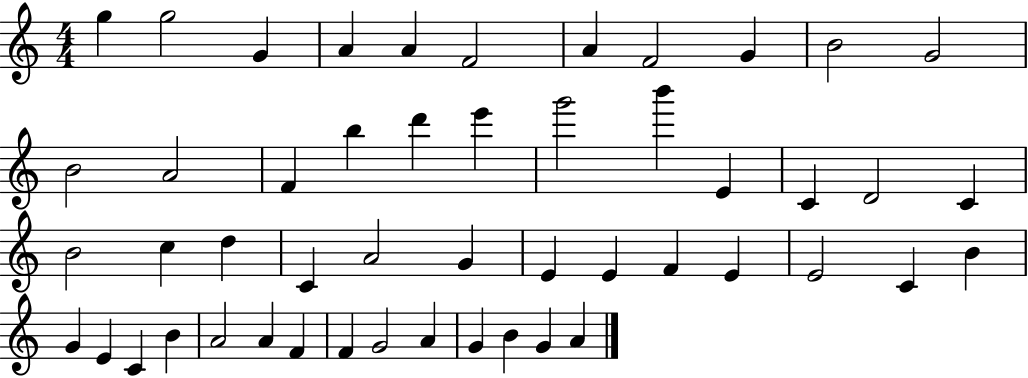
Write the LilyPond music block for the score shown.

{
  \clef treble
  \numericTimeSignature
  \time 4/4
  \key c \major
  g''4 g''2 g'4 | a'4 a'4 f'2 | a'4 f'2 g'4 | b'2 g'2 | \break b'2 a'2 | f'4 b''4 d'''4 e'''4 | g'''2 b'''4 e'4 | c'4 d'2 c'4 | \break b'2 c''4 d''4 | c'4 a'2 g'4 | e'4 e'4 f'4 e'4 | e'2 c'4 b'4 | \break g'4 e'4 c'4 b'4 | a'2 a'4 f'4 | f'4 g'2 a'4 | g'4 b'4 g'4 a'4 | \break \bar "|."
}